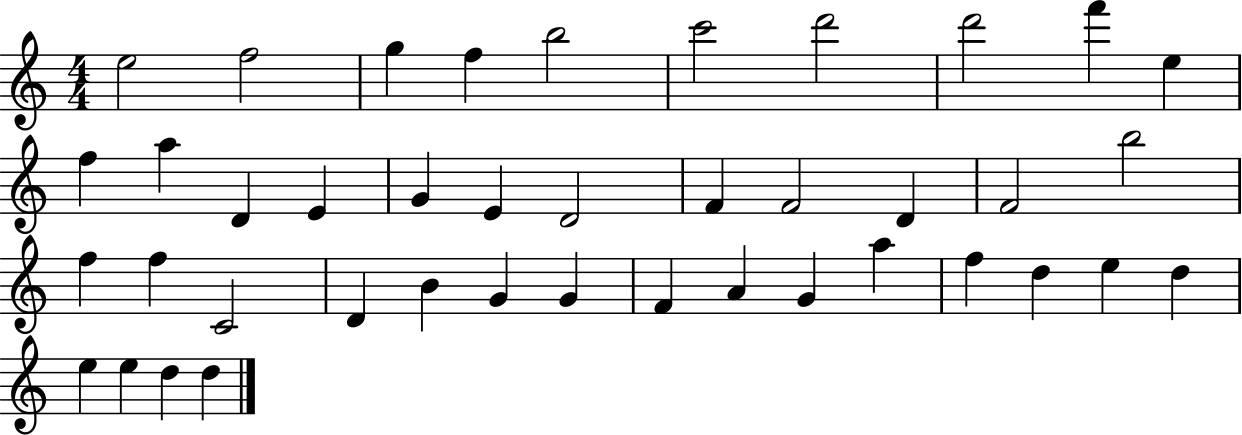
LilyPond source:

{
  \clef treble
  \numericTimeSignature
  \time 4/4
  \key c \major
  e''2 f''2 | g''4 f''4 b''2 | c'''2 d'''2 | d'''2 f'''4 e''4 | \break f''4 a''4 d'4 e'4 | g'4 e'4 d'2 | f'4 f'2 d'4 | f'2 b''2 | \break f''4 f''4 c'2 | d'4 b'4 g'4 g'4 | f'4 a'4 g'4 a''4 | f''4 d''4 e''4 d''4 | \break e''4 e''4 d''4 d''4 | \bar "|."
}